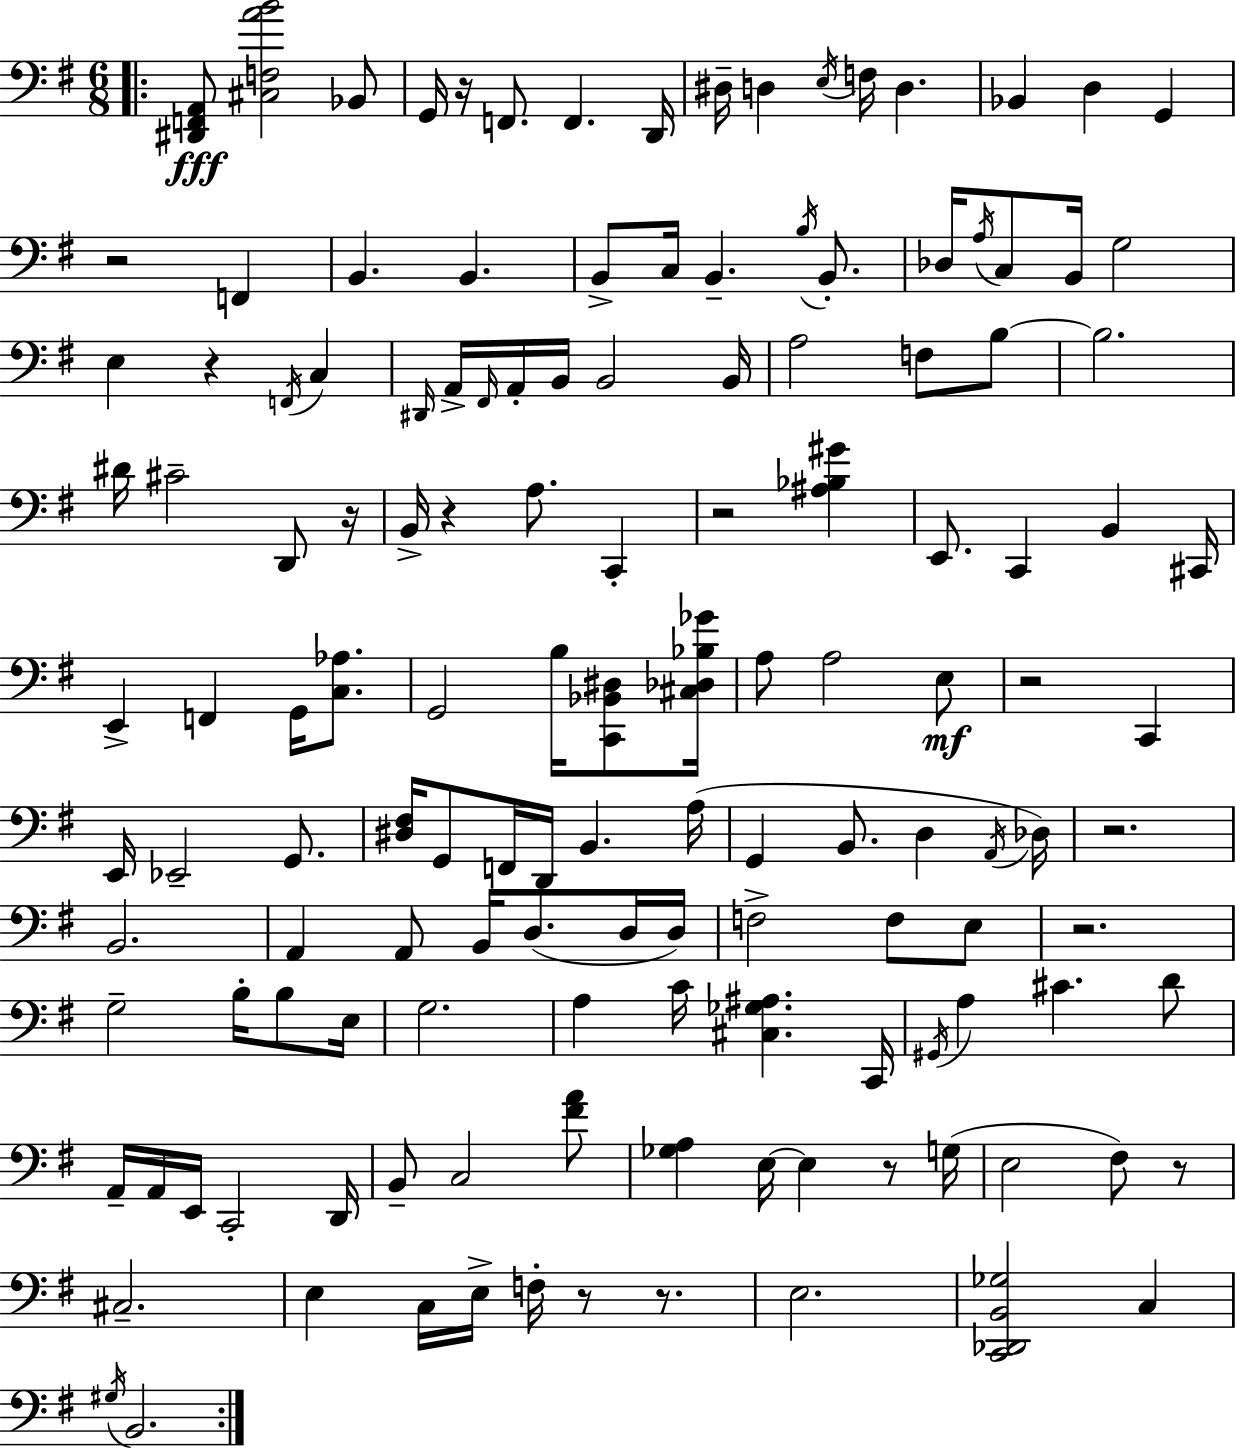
[D#2,F2,A2]/e [C#3,F3,A4,B4]/h Bb2/e G2/s R/s F2/e. F2/q. D2/s D#3/s D3/q {E3/s} F3/s D3/q. Bb2/q D3/q G2/q R/h F2/q B2/q. B2/q. B2/e C3/s B2/q. {B3/s} B2/e. Db3/s {A3/s} C3/e B2/s G3/h E3/q R/q {F2/s} C3/q {D#2/s} A2/s {F#2/s} A2/s B2/s B2/h B2/s A3/h F3/e B3/e B3/h. D#4/s C#4/h D2/e R/s B2/s R/q A3/e. C2/q R/h [A#3,Bb3,G#4]/q E2/e. C2/q B2/q C#2/s E2/q F2/q G2/s [C3,Ab3]/e. G2/h B3/s [C2,Bb2,D#3]/e [C#3,Db3,Bb3,Gb4]/s A3/e A3/h E3/e R/h C2/q E2/s Eb2/h G2/e. [D#3,F#3]/s G2/e F2/s D2/s B2/q. A3/s G2/q B2/e. D3/q {A2/s} Db3/s R/h. B2/h. A2/q A2/e B2/s D3/e. D3/s D3/s F3/h F3/e E3/e R/h. G3/h B3/s B3/e E3/s G3/h. A3/q C4/s [C#3,Gb3,A#3]/q. C2/s {G#2/s} A3/q C#4/q. D4/e A2/s A2/s E2/s C2/h D2/s B2/e C3/h [F#4,A4]/e [Gb3,A3]/q E3/s E3/q R/e G3/s E3/h F#3/e R/e C#3/h. E3/q C3/s E3/s F3/s R/e R/e. E3/h. [C2,Db2,B2,Gb3]/h C3/q {G#3/s} B2/h.